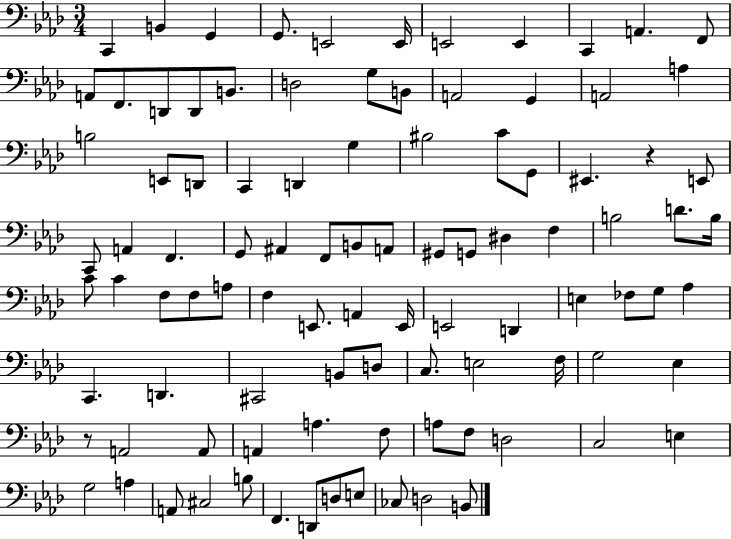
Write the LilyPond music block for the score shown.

{
  \clef bass
  \numericTimeSignature
  \time 3/4
  \key aes \major
  c,4 b,4 g,4 | g,8. e,2 e,16 | e,2 e,4 | c,4 a,4. f,8 | \break a,8 f,8. d,8 d,8 b,8. | d2 g8 b,8 | a,2 g,4 | a,2 a4 | \break b2 e,8 d,8 | c,4 d,4 g4 | bis2 c'8 g,8 | eis,4. r4 e,8 | \break c,8 a,4 f,4. | g,8 ais,4 f,8 b,8 a,8 | gis,8 g,8 dis4 f4 | b2 d'8. b16 | \break c'8 c'4 f8 f8 a8 | f4 e,8. a,4 e,16 | e,2 d,4 | e4 fes8 g8 aes4 | \break c,4. d,4. | cis,2 b,8 d8 | c8. e2 f16 | g2 ees4 | \break r8 a,2 a,8 | a,4 a4. f8 | a8 f8 d2 | c2 e4 | \break g2 a4 | a,8 cis2 b8 | f,4. d,8 d8 e8 | ces8 d2 b,8 | \break \bar "|."
}